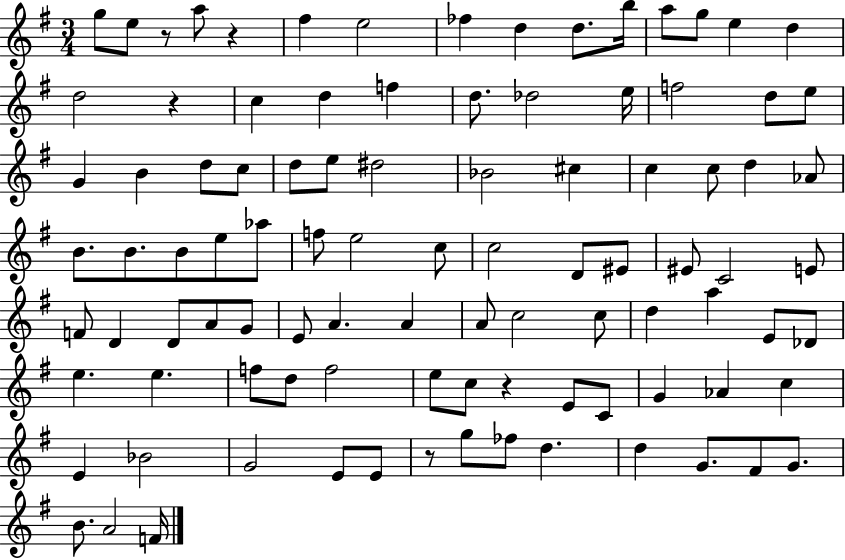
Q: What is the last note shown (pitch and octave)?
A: F4